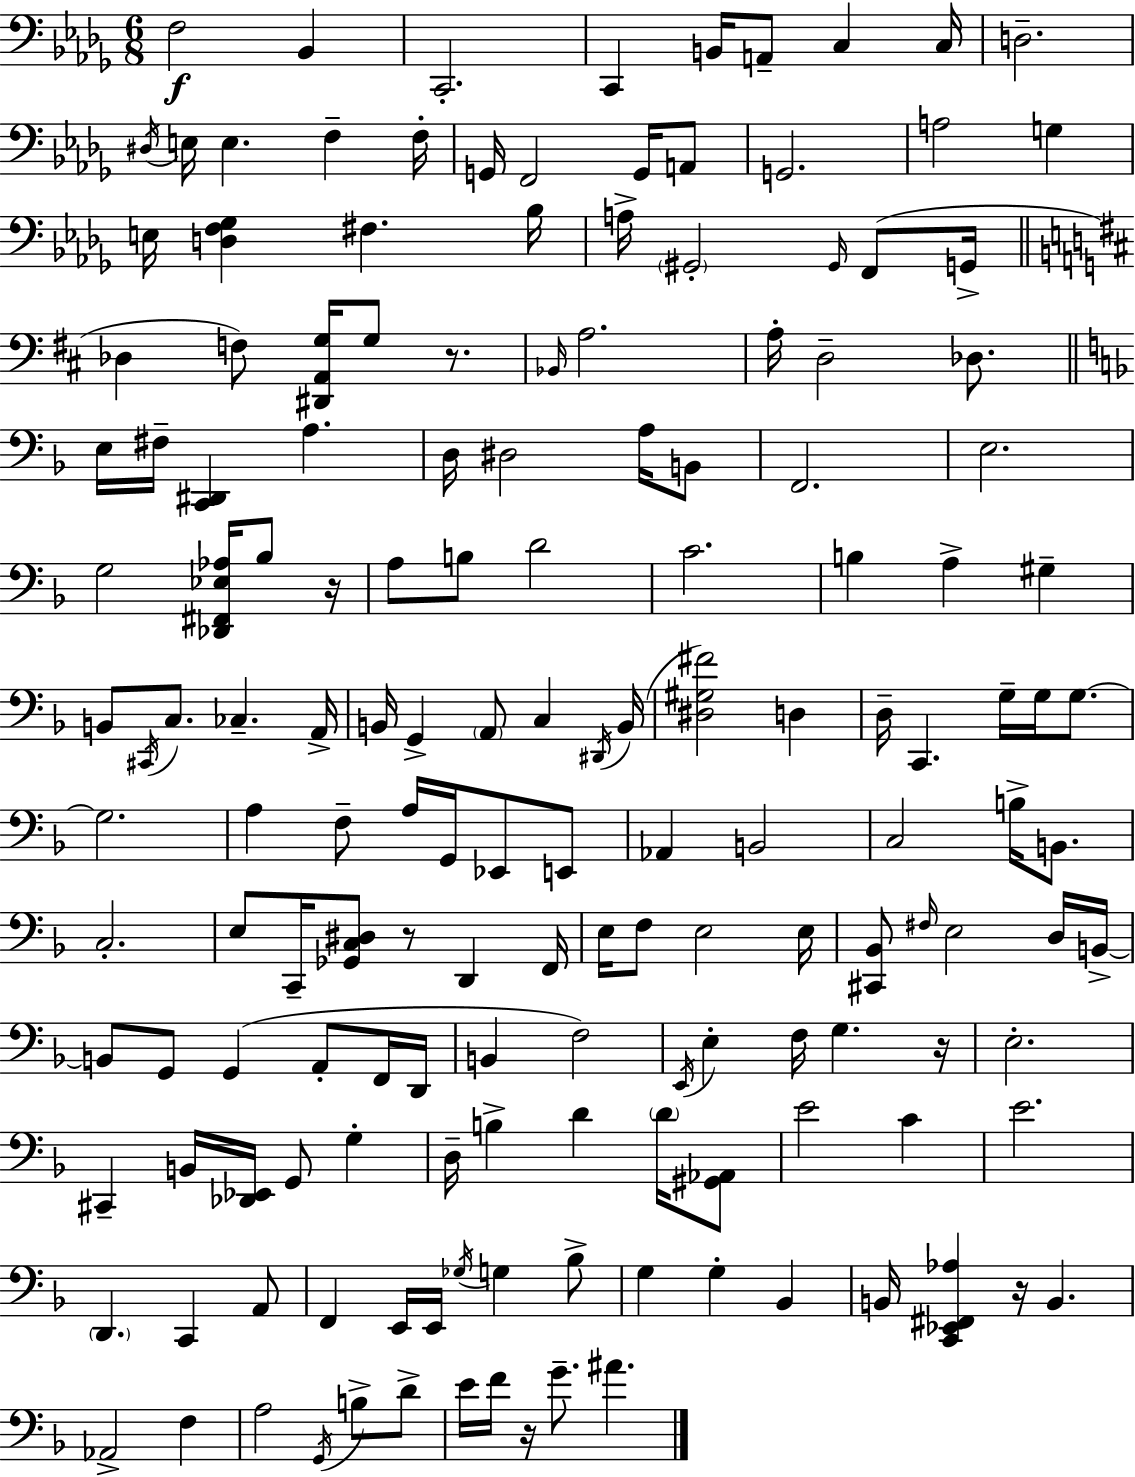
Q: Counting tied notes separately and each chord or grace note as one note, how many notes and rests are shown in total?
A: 161